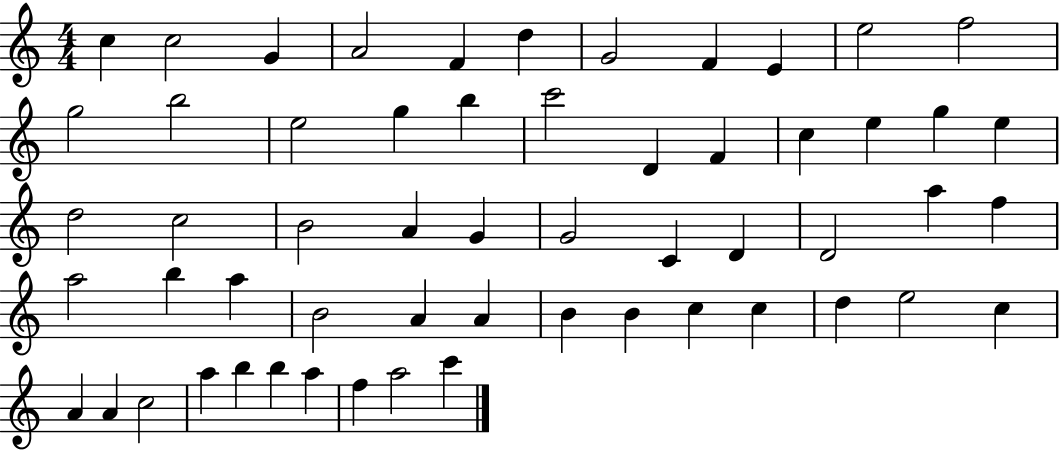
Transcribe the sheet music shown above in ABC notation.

X:1
T:
M:4/4
L:1/8
K:C
c2 c4 G2 | A4 F2 d2 | G4 F2 E2 | e4 f4 |
g4 b4 | e4 g2 b2 | c'4 D2 F2 | c2 e2 g2 e2 |
d4 c4 | B4 A2 G2 | G4 C2 D2 | D4 a2 f2 |
a4 b2 a2 | B4 A2 A2 | B2 B2 c2 c2 | d2 e4 c2 |
A2 A2 c4 | a2 b2 b2 a2 | f2 a4 c'2 |]